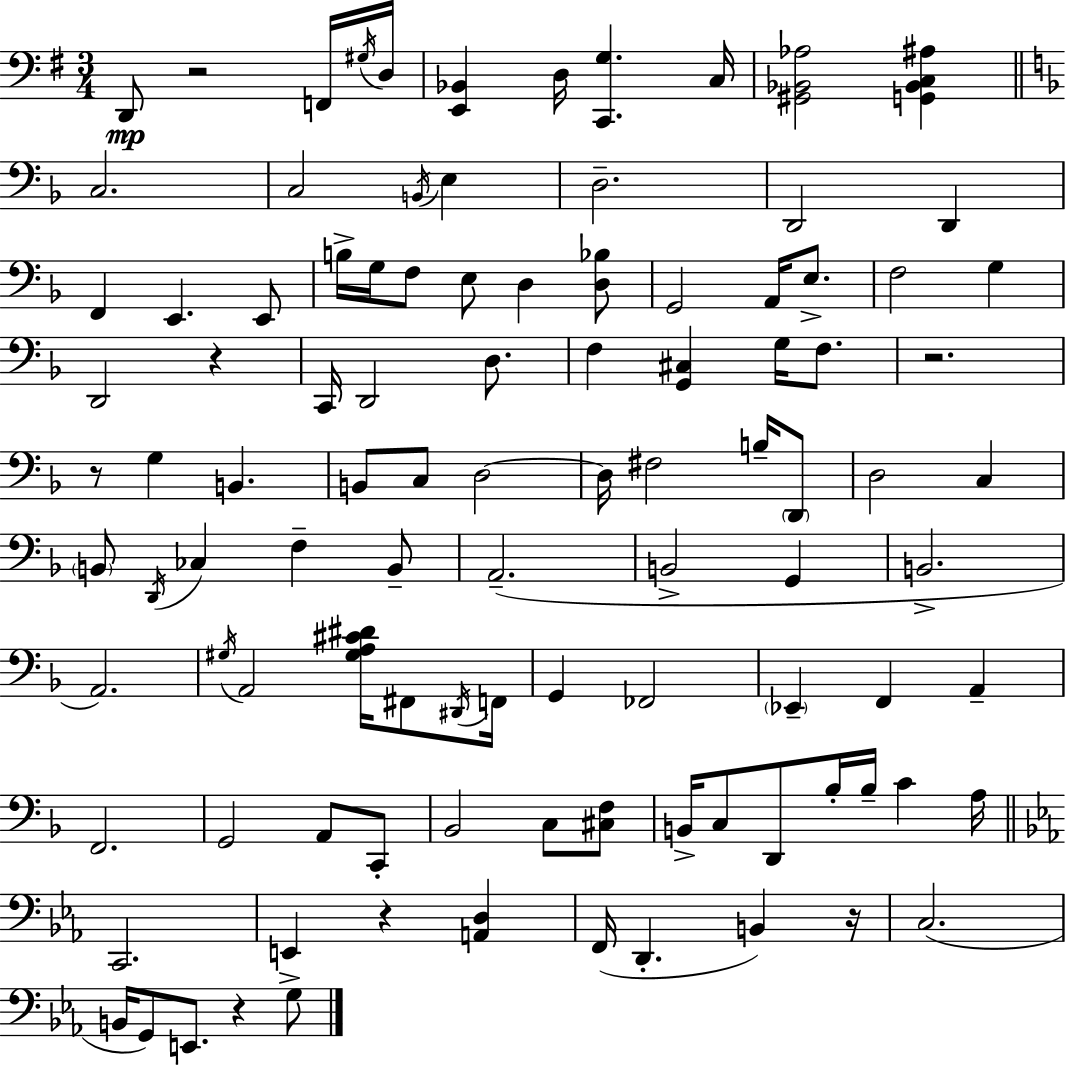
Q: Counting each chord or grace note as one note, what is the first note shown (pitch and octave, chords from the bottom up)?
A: D2